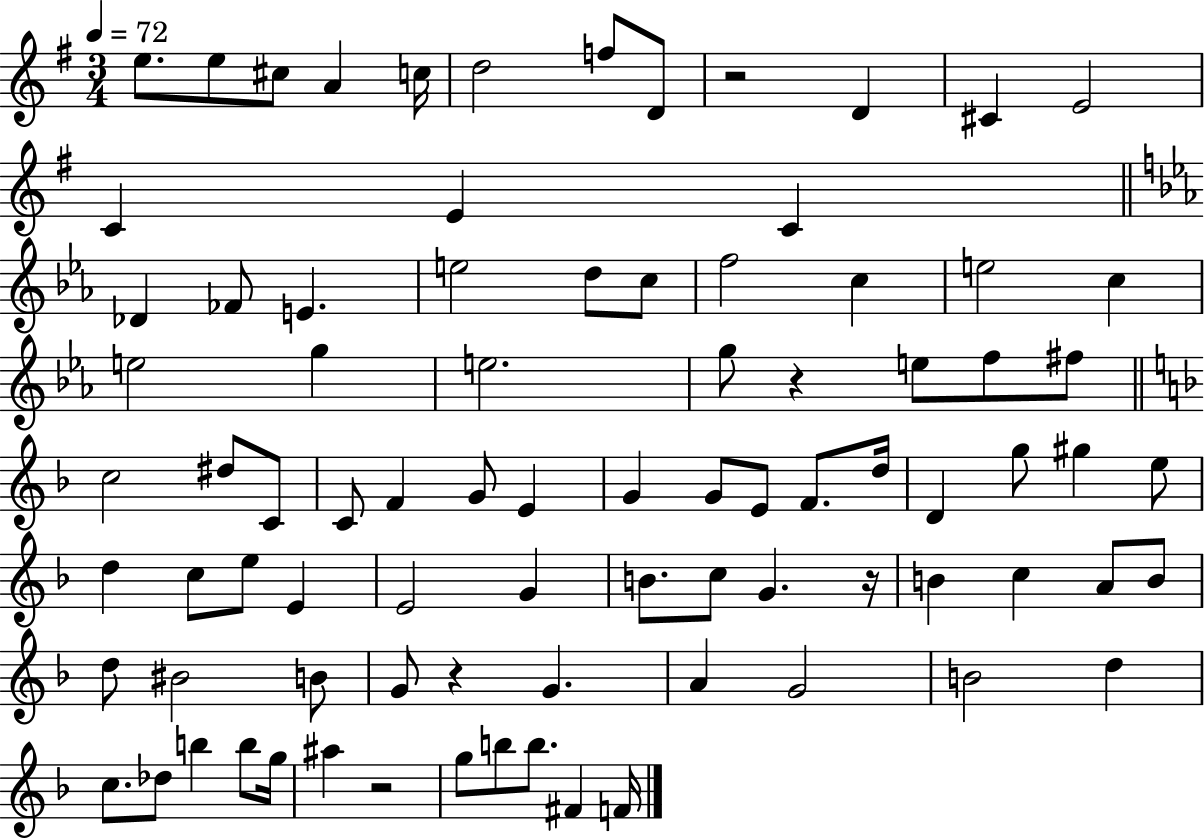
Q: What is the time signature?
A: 3/4